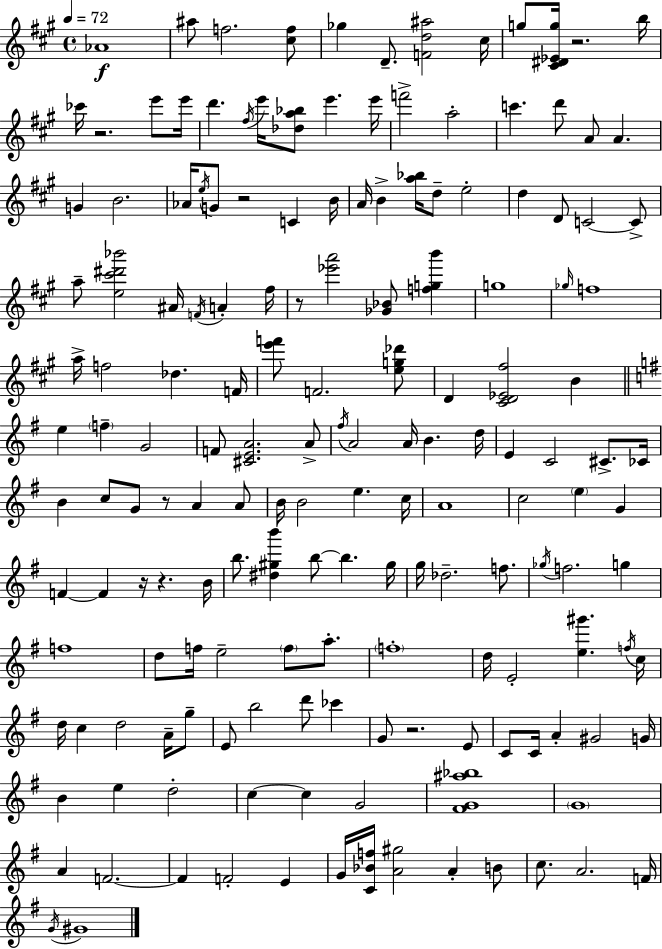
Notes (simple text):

Ab4/w A#5/e F5/h. [C#5,F5]/e Gb5/q D4/e. [F4,D5,A#5]/h C#5/s G5/e [C#4,D#4,Eb4,G5]/s R/h. B5/s Cb6/s R/h. E6/e E6/s D6/q. {F#5/s} E6/s [Db5,A5,Bb5]/e E6/q. E6/s F6/h A5/h C6/q. D6/e A4/e A4/q. G4/q B4/h. Ab4/s {E5/s} G4/e R/h C4/q B4/s A4/s B4/q [A5,Bb5]/s D5/e E5/h D5/q D4/e C4/h C4/e A5/e [E5,C#6,D#6,Bb6]/h A#4/s {F4/s} A4/q F#5/s R/e [Eb6,A6]/h [Gb4,Bb4]/e [F5,G5,B6]/q G5/w {Gb5/s} F5/w A5/s F5/h Db5/q. F4/s [E6,F6]/e F4/h. [E5,G5,Db6]/e D4/q [C#4,D4,Eb4,F#5]/h B4/q E5/q F5/q G4/h F4/e [C#4,E4,A4]/h. A4/e {F#5/s} A4/h A4/s B4/q. D5/s E4/q C4/h C#4/e. Cb4/s B4/q C5/e G4/e R/e A4/q A4/e B4/s B4/h E5/q. C5/s A4/w C5/h E5/q G4/q F4/q F4/q R/s R/q. B4/s B5/e. [D#5,G#5,B6]/q B5/e B5/q. G#5/s G5/s Db5/h. F5/e. {Gb5/s} F5/h. G5/q F5/w D5/e F5/s E5/h F5/e A5/e. F5/w D5/s E4/h [E5,G#6]/q. {F5/s} C5/s D5/s C5/q D5/h A4/s G5/e E4/e B5/h D6/e Cb6/q G4/e R/h. E4/e C4/e C4/s A4/q G#4/h G4/s B4/q E5/q D5/h C5/q C5/q G4/h [F#4,G4,A#5,Bb5]/w G4/w A4/q F4/h. F4/q F4/h E4/q G4/s [C4,Bb4,F5]/s [A4,G#5]/h A4/q B4/e C5/e. A4/h. F4/s {G4/s} G#4/w